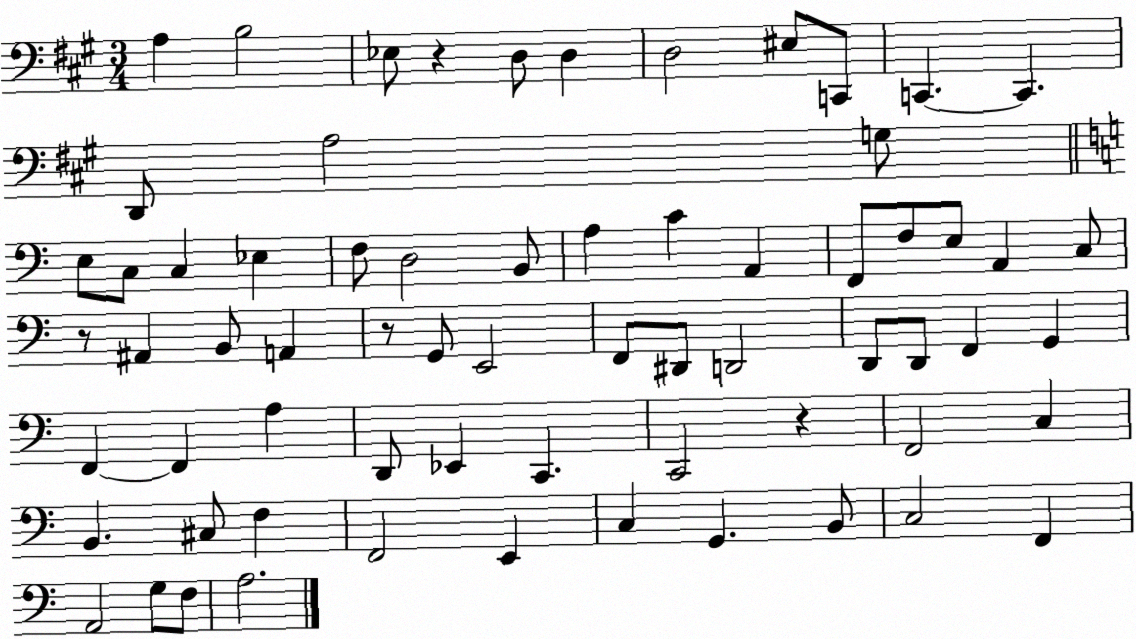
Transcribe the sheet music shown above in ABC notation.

X:1
T:
M:3/4
L:1/8
K:A clef=bass
A,2 B,4 | _E, z2 D, D,2 | D,4 ^E, =C,, | =C,,3- =C,,3 |
D,, A,4 =G, ||
K:C clef=bass
E, C, C,2 _E,2 | F, D,4 B,, | A,2 C2 A,,2 | F,, F, E, A,,2 C, |
z ^A,,2 B,, =A,,2 | z G,, E,,4 | F,, ^D,, =D,,4 | D,, D,, F,,2 G,,2 |
F,,2- F,,2 A,2 | D,, _E,,2 C,,3 | C,,4 z2 | F,,4 C,2 |
B,,3 ^C, F,2 | F,,4 E,,2 | C,2 G,,3 B,, | C,4 F,,2 |
A,,4 G, F, | A,6 |]